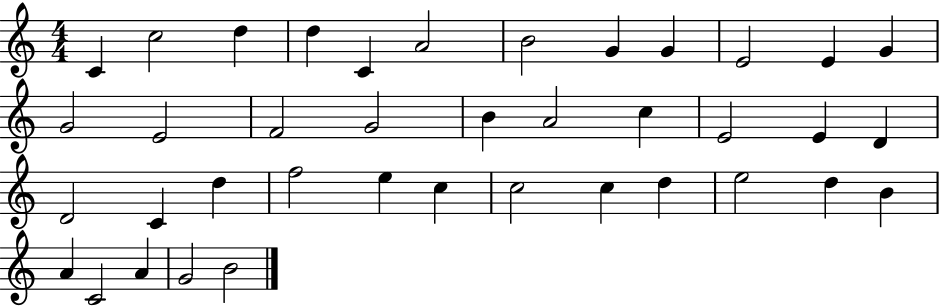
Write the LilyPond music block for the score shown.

{
  \clef treble
  \numericTimeSignature
  \time 4/4
  \key c \major
  c'4 c''2 d''4 | d''4 c'4 a'2 | b'2 g'4 g'4 | e'2 e'4 g'4 | \break g'2 e'2 | f'2 g'2 | b'4 a'2 c''4 | e'2 e'4 d'4 | \break d'2 c'4 d''4 | f''2 e''4 c''4 | c''2 c''4 d''4 | e''2 d''4 b'4 | \break a'4 c'2 a'4 | g'2 b'2 | \bar "|."
}